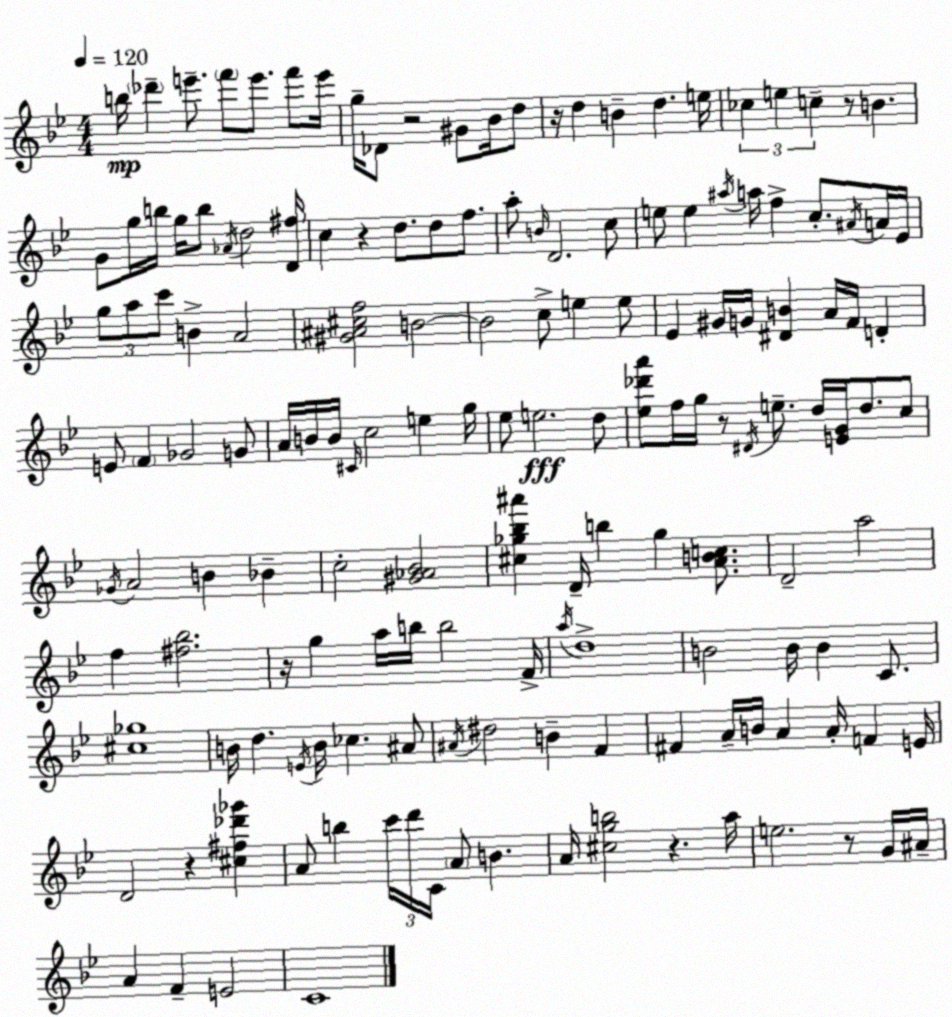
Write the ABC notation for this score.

X:1
T:
M:4/4
L:1/8
Q:1/4=120
K:Bb
!mp!=b/2 !tenuto!_d'2 !tenuto!=e'3/2 f' =e'3/2 f' =e'/2 | !tenuto!g/2 _D z4 ^G B/2 =d | z/2 d2 !tenuto!=B2 d3 =e/2 | (3_c2 =e2 !tenuto!=c2 z =B3 |
G g/2 =b/2 g/2 =b {/_A/2} d4 [D^f]/2 | c2 z2 d3/2 d f3/2 | .a {=B/2} D6 c | =e =e2 {/^a/2} =a/2 !accent!f2 .c3/2 {/^A/2} =A/2 _E/2 |
(3g a c' !accent!=B2 A4 | [^G^A^cf]4 =B4- | =B4 !accent!c =e2 =e | E2 ^G/2 =G/2 [^D=B]2 A/2 F/2 .=D2 |
=E F2 _G4 =G | A/2 =B/2 =B/2 {^C/2} =c4 =e2 g/2 | e !fff!=e6 d | [e_d'a'] f/2 g/2 z {/^D/2} !tenuto!=e3/2 =d/2 [=EG]/2 =d3/2 c |
{/_G/2} A4 =B2 !tenuto!_B2 | .c4 [^G_AB]4 | [^c_gb^a']2 !tenuto!D/2 =b2 _g2 [=A=B=c]3/2 | !tenuto!D4 a4 |
f2 [^fb]6 | z/2 g2 a/2 =b/2 =b4 !accent!F/2 | {/a/2} !accent!d8 | =B4 =B/2 =B2 C3/2 |
[^c_g]8 | =B/2 d3 {/=E/2} =B/2 _c3 ^A | {/^A/2} ^d4 !tenuto!=B2 F2 | ^F2 !tenuto!A/2 =B/2 A2 .A/2 =F2 =E/2 |
D4 z2 [^c^f_d'_g']2 | A =b2 (3c'/2 d'/2 C/2 A =B3 | A/2 [^cg=b]4 z3 a/2 | =e6 z G/2 !tenuto!^A/2 |
A2 !tenuto!F2 =E4 | C8 |]